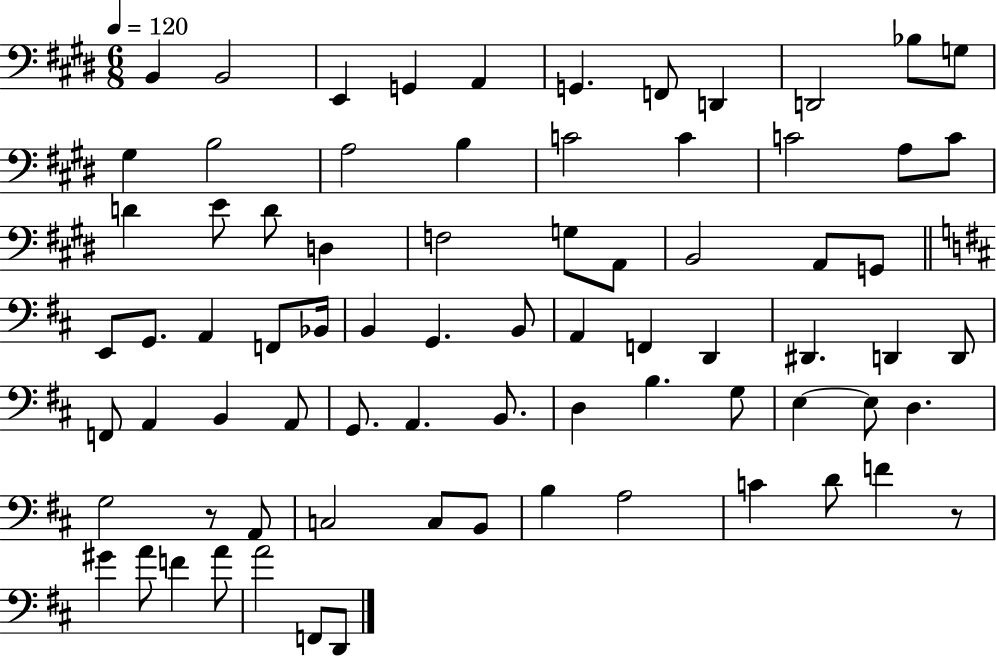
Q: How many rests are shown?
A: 2